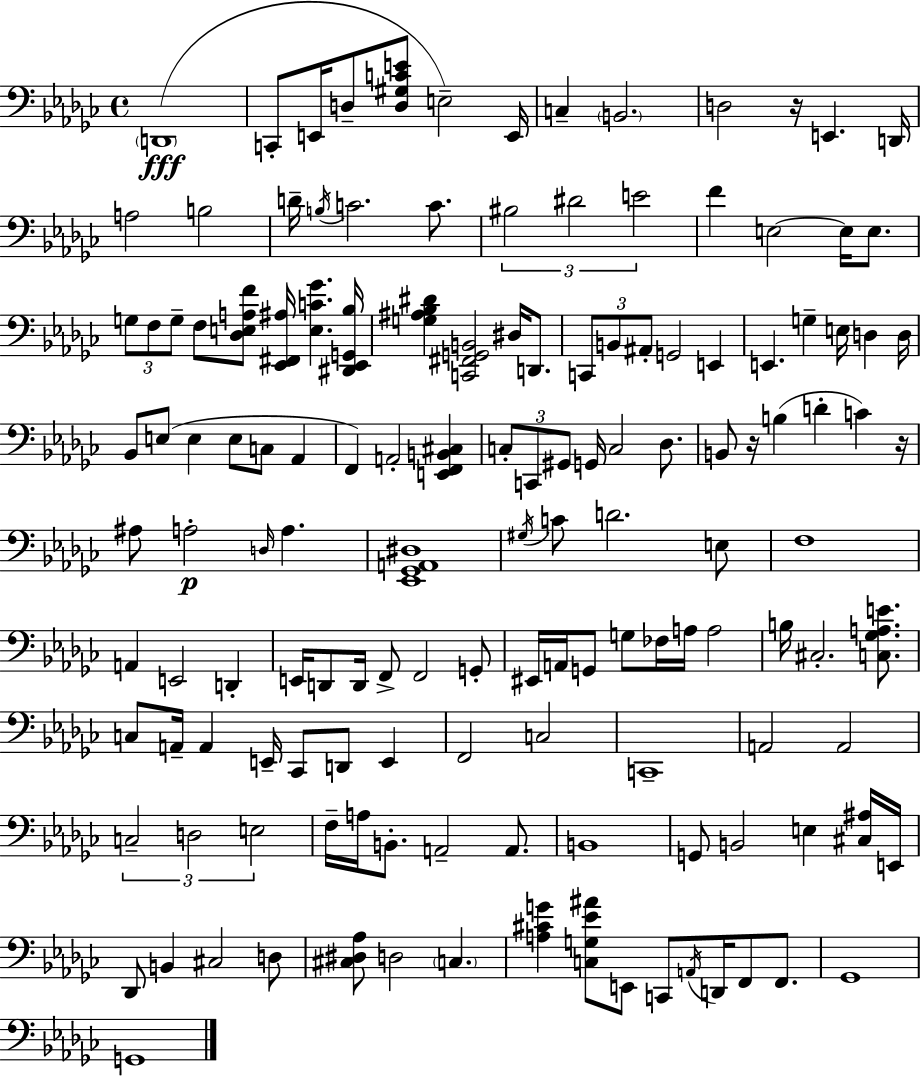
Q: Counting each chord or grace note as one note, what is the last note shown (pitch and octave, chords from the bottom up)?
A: G2